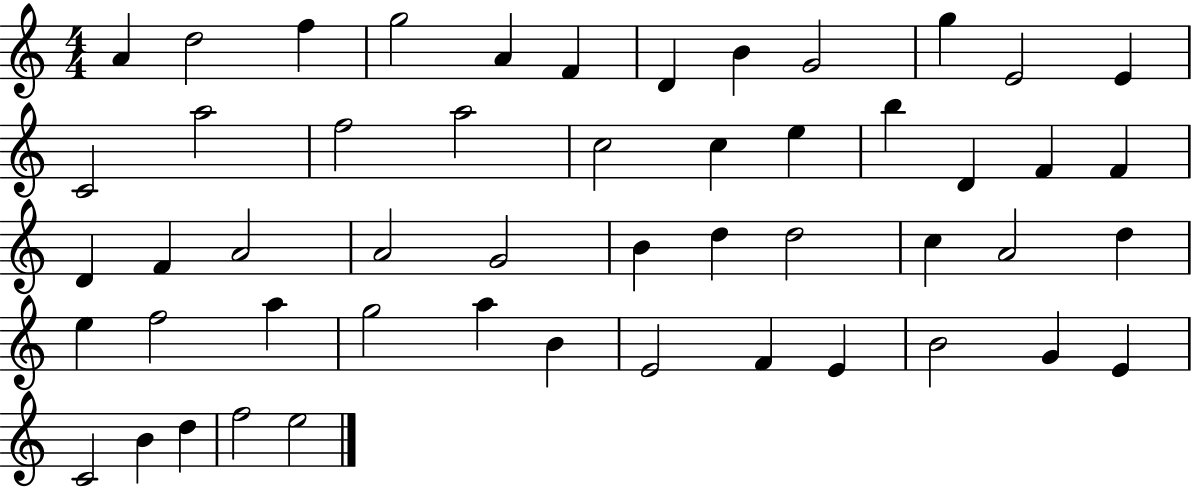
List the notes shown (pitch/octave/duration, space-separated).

A4/q D5/h F5/q G5/h A4/q F4/q D4/q B4/q G4/h G5/q E4/h E4/q C4/h A5/h F5/h A5/h C5/h C5/q E5/q B5/q D4/q F4/q F4/q D4/q F4/q A4/h A4/h G4/h B4/q D5/q D5/h C5/q A4/h D5/q E5/q F5/h A5/q G5/h A5/q B4/q E4/h F4/q E4/q B4/h G4/q E4/q C4/h B4/q D5/q F5/h E5/h